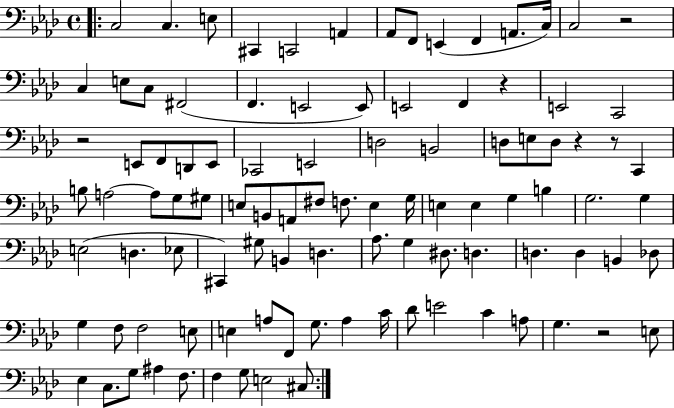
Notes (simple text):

C3/h C3/q. E3/e C#2/q C2/h A2/q Ab2/e F2/e E2/q F2/q A2/e. C3/s C3/h R/h C3/q E3/e C3/e F#2/h F2/q. E2/h E2/e E2/h F2/q R/q E2/h C2/h R/h E2/e F2/e D2/e E2/e Cb2/h E2/h D3/h B2/h D3/e E3/e D3/e R/q R/e C2/q B3/e A3/h A3/e G3/e G#3/e E3/e B2/e A2/e F#3/e F3/e. E3/q G3/s E3/q E3/q G3/q B3/q G3/h. G3/q E3/h D3/q. Eb3/e C#2/q G#3/e B2/q D3/q. Ab3/e. G3/q D#3/e. D3/q. D3/q. D3/q B2/q Db3/e G3/q F3/e F3/h E3/e E3/q A3/e F2/e G3/e. A3/q C4/s Db4/e E4/h C4/q A3/e G3/q. R/h E3/e Eb3/q C3/e. G3/e A#3/q F3/e. F3/q G3/e E3/h C#3/e